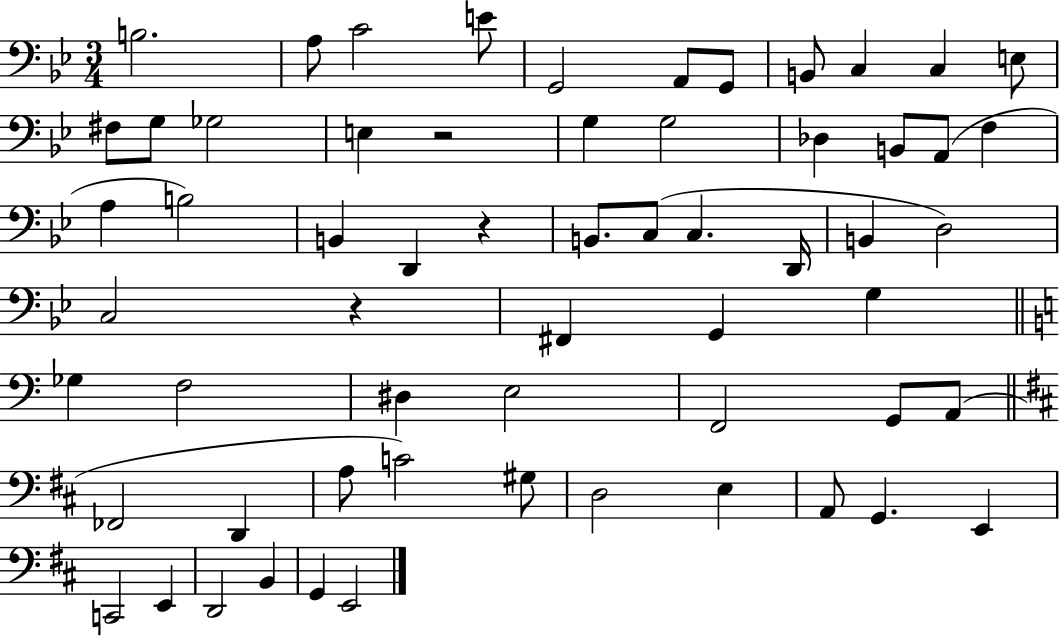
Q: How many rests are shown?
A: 3